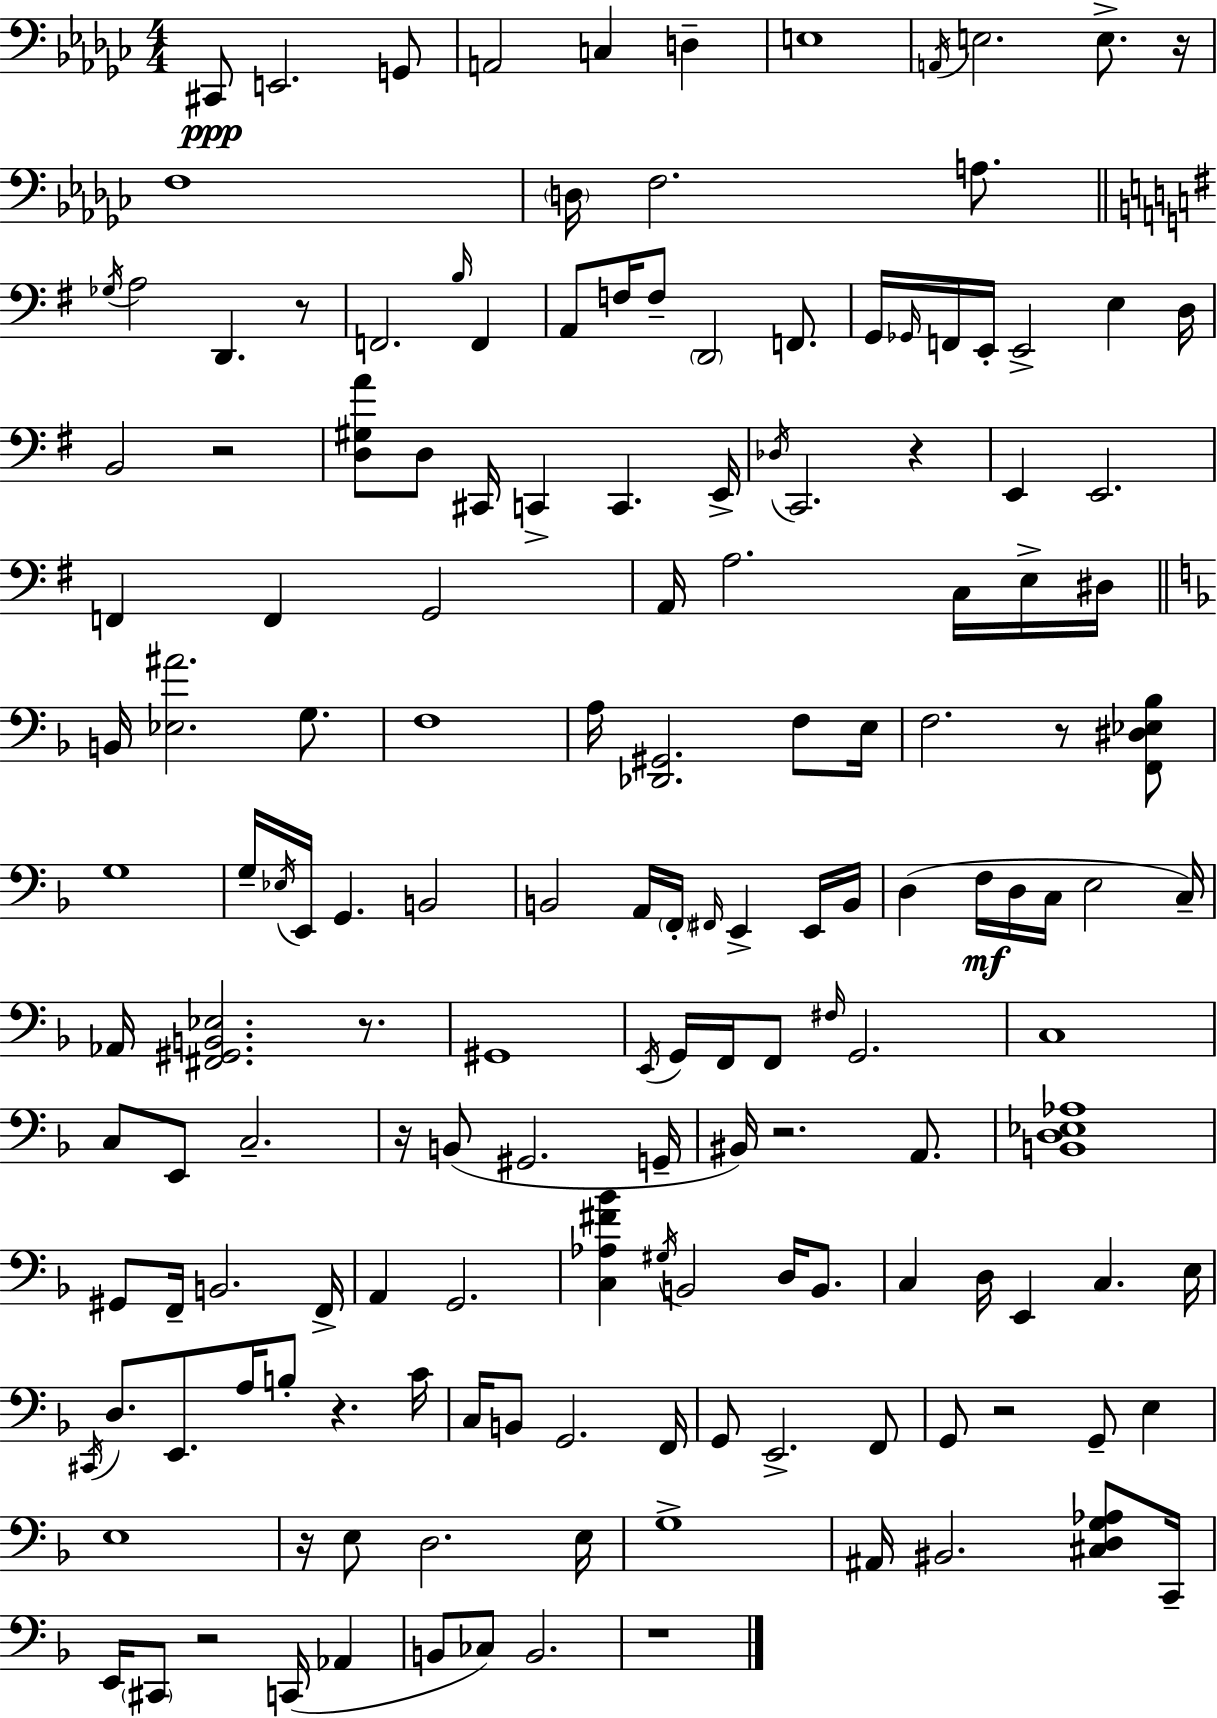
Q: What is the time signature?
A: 4/4